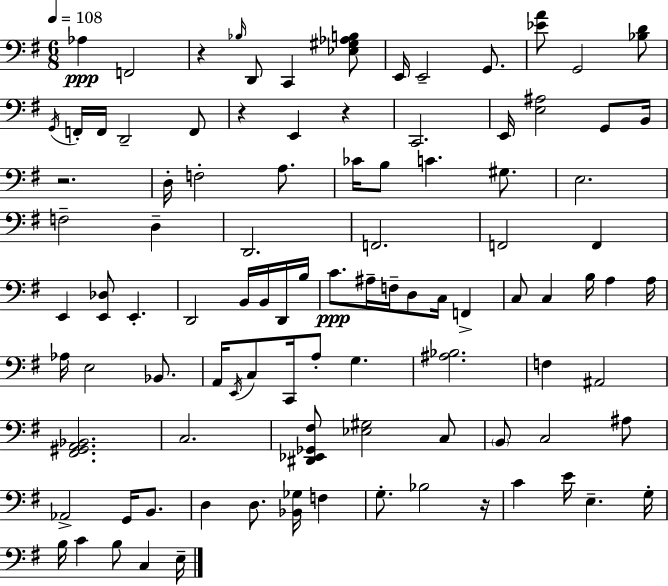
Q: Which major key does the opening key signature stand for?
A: G major